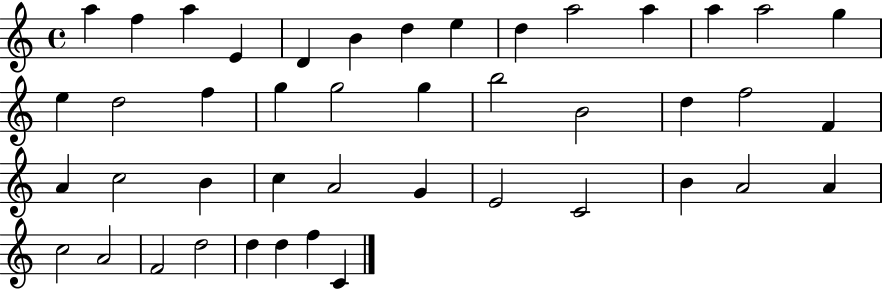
A5/q F5/q A5/q E4/q D4/q B4/q D5/q E5/q D5/q A5/h A5/q A5/q A5/h G5/q E5/q D5/h F5/q G5/q G5/h G5/q B5/h B4/h D5/q F5/h F4/q A4/q C5/h B4/q C5/q A4/h G4/q E4/h C4/h B4/q A4/h A4/q C5/h A4/h F4/h D5/h D5/q D5/q F5/q C4/q